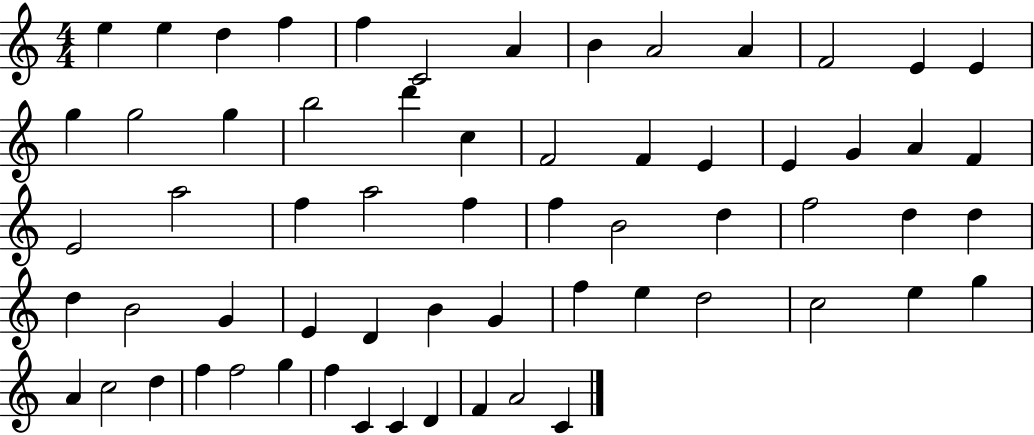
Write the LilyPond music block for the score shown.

{
  \clef treble
  \numericTimeSignature
  \time 4/4
  \key c \major
  e''4 e''4 d''4 f''4 | f''4 c'2 a'4 | b'4 a'2 a'4 | f'2 e'4 e'4 | \break g''4 g''2 g''4 | b''2 d'''4 c''4 | f'2 f'4 e'4 | e'4 g'4 a'4 f'4 | \break e'2 a''2 | f''4 a''2 f''4 | f''4 b'2 d''4 | f''2 d''4 d''4 | \break d''4 b'2 g'4 | e'4 d'4 b'4 g'4 | f''4 e''4 d''2 | c''2 e''4 g''4 | \break a'4 c''2 d''4 | f''4 f''2 g''4 | f''4 c'4 c'4 d'4 | f'4 a'2 c'4 | \break \bar "|."
}